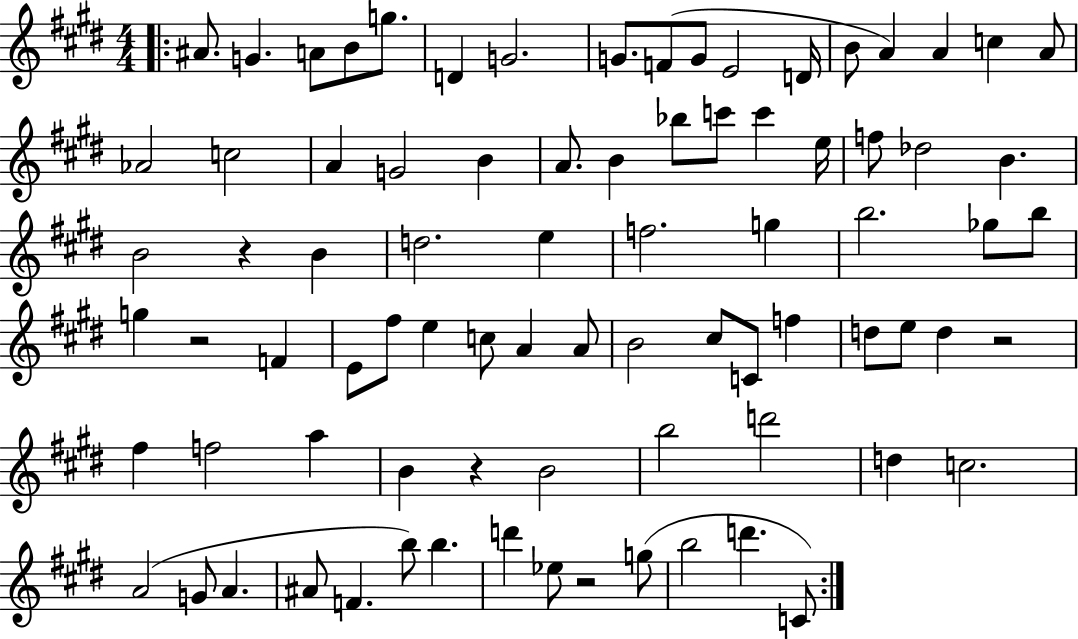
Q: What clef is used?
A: treble